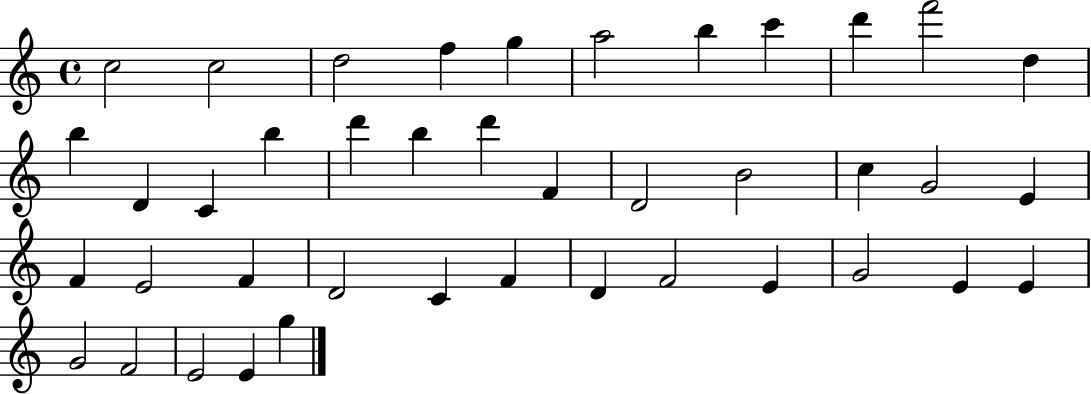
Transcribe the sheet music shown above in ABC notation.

X:1
T:
M:C
L:1/8
K:C
c4 c4 | d4 f2 g2 | a4 b2 c'2 | d'2 f'4 d2 |
b2 D2 C2 b2 | d'2 b2 d'2 F2 | D4 B4 | c2 G4 E2 |
F2 E4 F2 | D4 C2 F2 | D2 F4 E2 | G4 E2 E2 |
G4 F4 | E4 E2 g2 |]